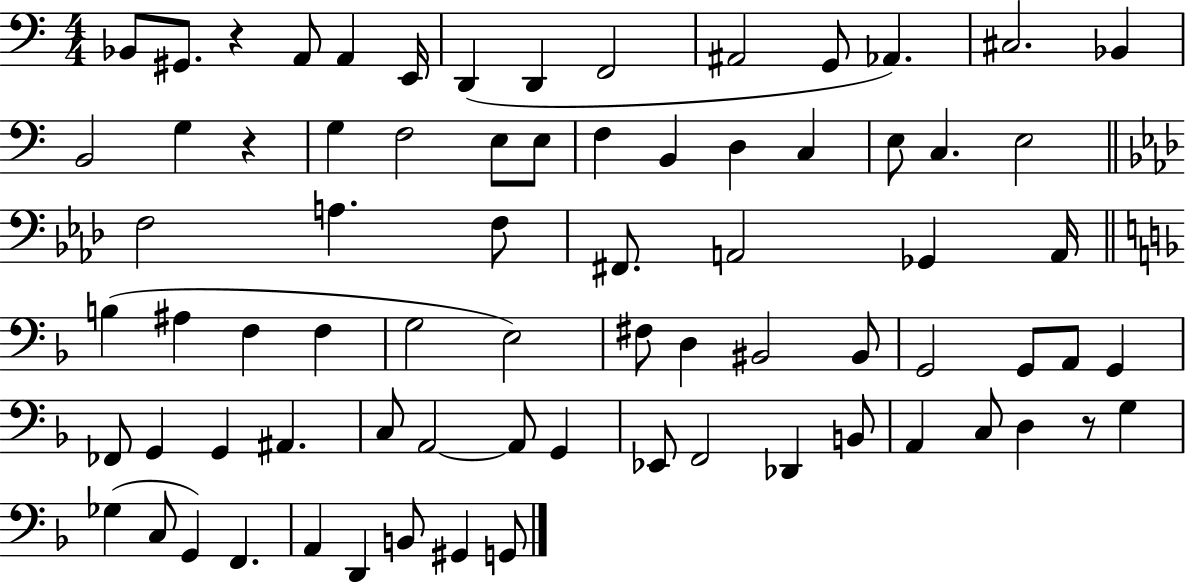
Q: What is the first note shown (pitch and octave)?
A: Bb2